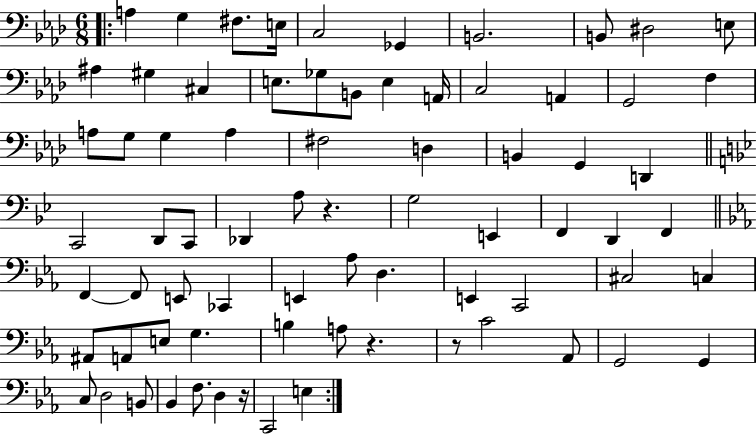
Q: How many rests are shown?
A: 4